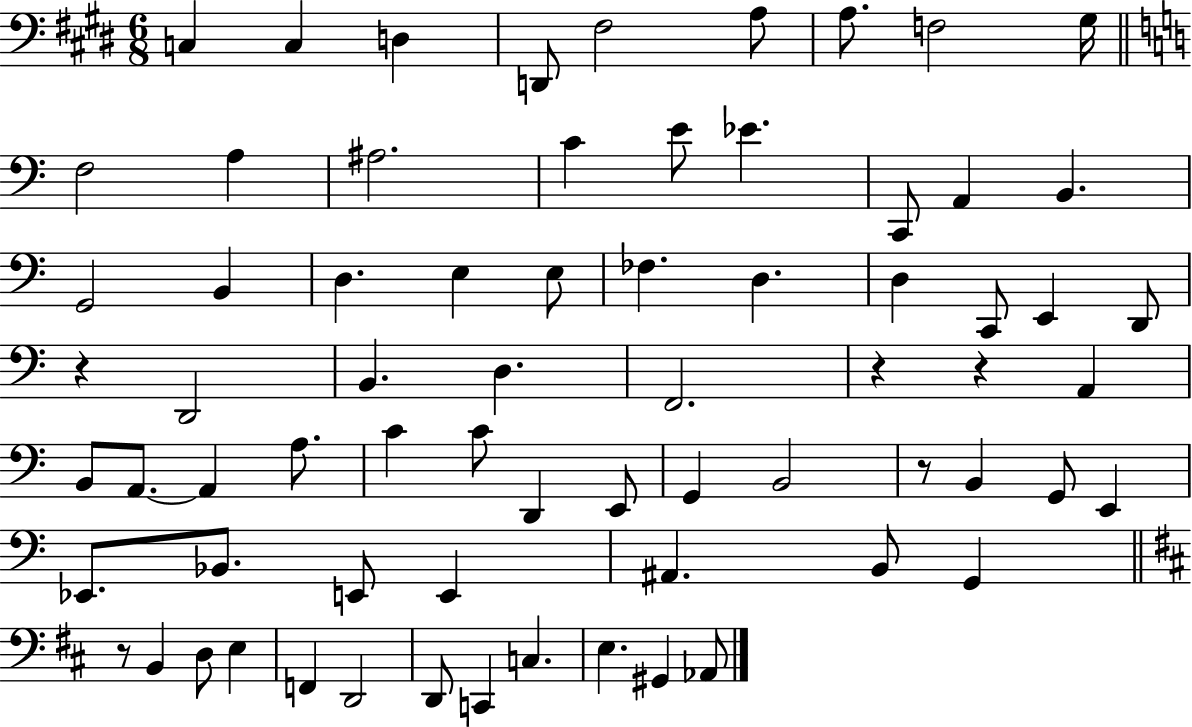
{
  \clef bass
  \numericTimeSignature
  \time 6/8
  \key e \major
  c4 c4 d4 | d,8 fis2 a8 | a8. f2 gis16 | \bar "||" \break \key c \major f2 a4 | ais2. | c'4 e'8 ees'4. | c,8 a,4 b,4. | \break g,2 b,4 | d4. e4 e8 | fes4. d4. | d4 c,8 e,4 d,8 | \break r4 d,2 | b,4. d4. | f,2. | r4 r4 a,4 | \break b,8 a,8.~ a,4 a8. | c'4 c'8 d,4 e,8 | g,4 b,2 | r8 b,4 g,8 e,4 | \break ees,8. bes,8. e,8 e,4 | ais,4. b,8 g,4 | \bar "||" \break \key d \major r8 b,4 d8 e4 | f,4 d,2 | d,8 c,4 c4. | e4. gis,4 aes,8 | \break \bar "|."
}